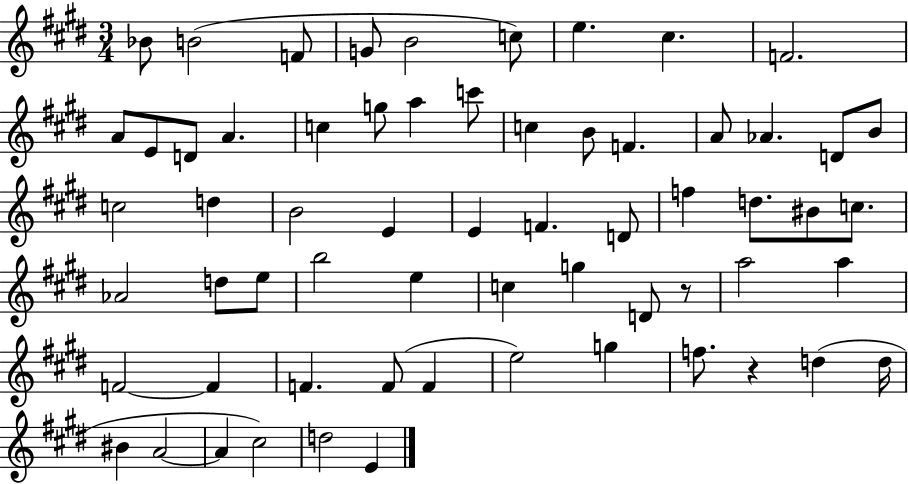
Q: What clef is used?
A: treble